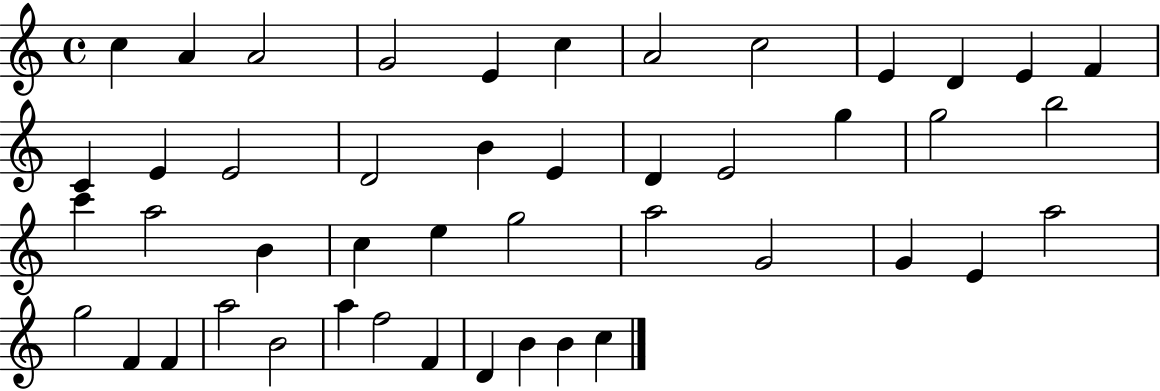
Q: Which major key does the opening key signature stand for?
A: C major